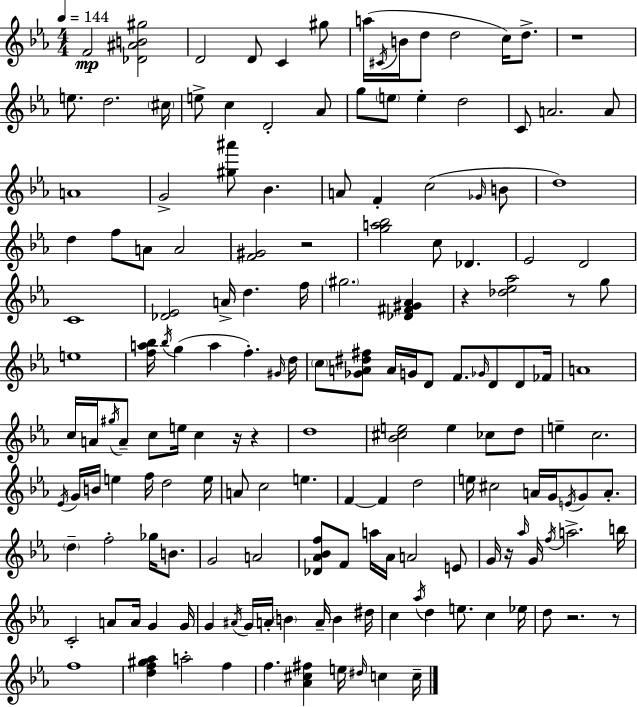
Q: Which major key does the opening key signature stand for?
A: Eb major